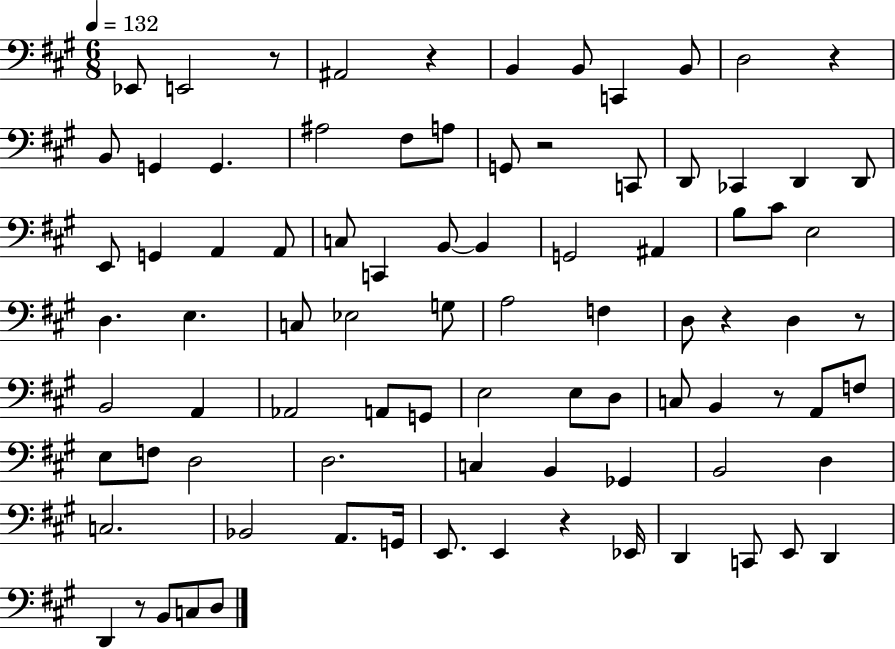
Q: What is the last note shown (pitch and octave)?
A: D3